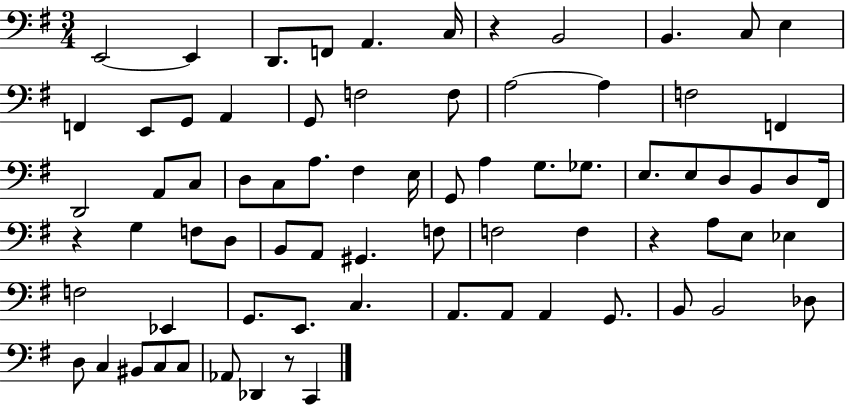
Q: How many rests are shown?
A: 4